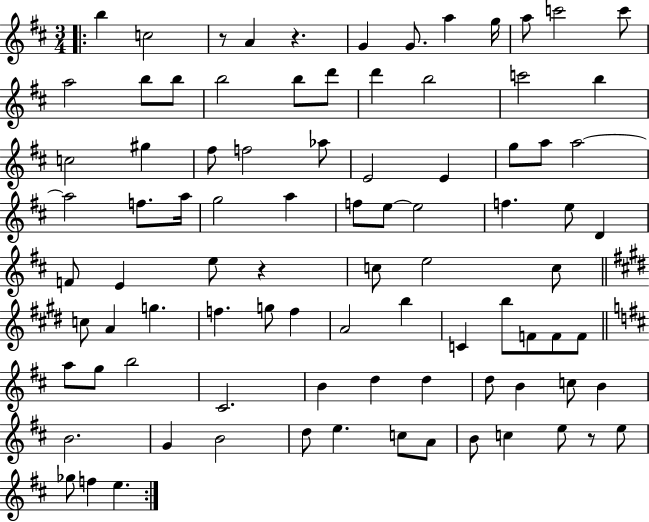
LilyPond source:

{
  \clef treble
  \numericTimeSignature
  \time 3/4
  \key d \major
  \repeat volta 2 { \bar ".|:" b''4 c''2 | r8 a'4 r4. | g'4 g'8. a''4 g''16 | a''8 c'''2 c'''8 | \break a''2 b''8 b''8 | b''2 b''8 d'''8 | d'''4 b''2 | c'''2 b''4 | \break c''2 gis''4 | fis''8 f''2 aes''8 | e'2 e'4 | g''8 a''8 a''2~ | \break a''2 f''8. a''16 | g''2 a''4 | f''8 e''8~ e''2 | f''4. e''8 d'4 | \break f'8 e'4 e''8 r4 | c''8 e''2 c''8 | \bar "||" \break \key e \major c''8 a'4 g''4. | f''4. g''8 f''4 | a'2 b''4 | c'4 b''8 f'8 f'8 f'8 | \break \bar "||" \break \key b \minor a''8 g''8 b''2 | cis'2. | b'4 d''4 d''4 | d''8 b'4 c''8 b'4 | \break b'2. | g'4 b'2 | d''8 e''4. c''8 a'8 | b'8 c''4 e''8 r8 e''8 | \break ges''8 f''4 e''4. | }
}